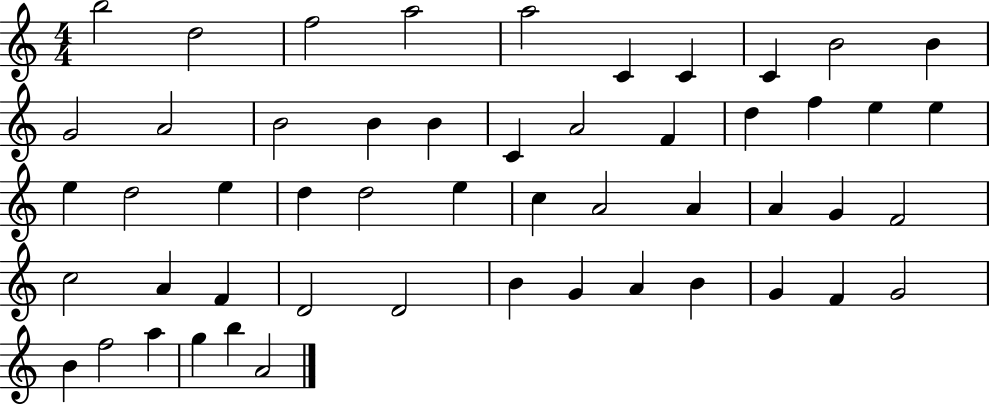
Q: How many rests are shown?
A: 0